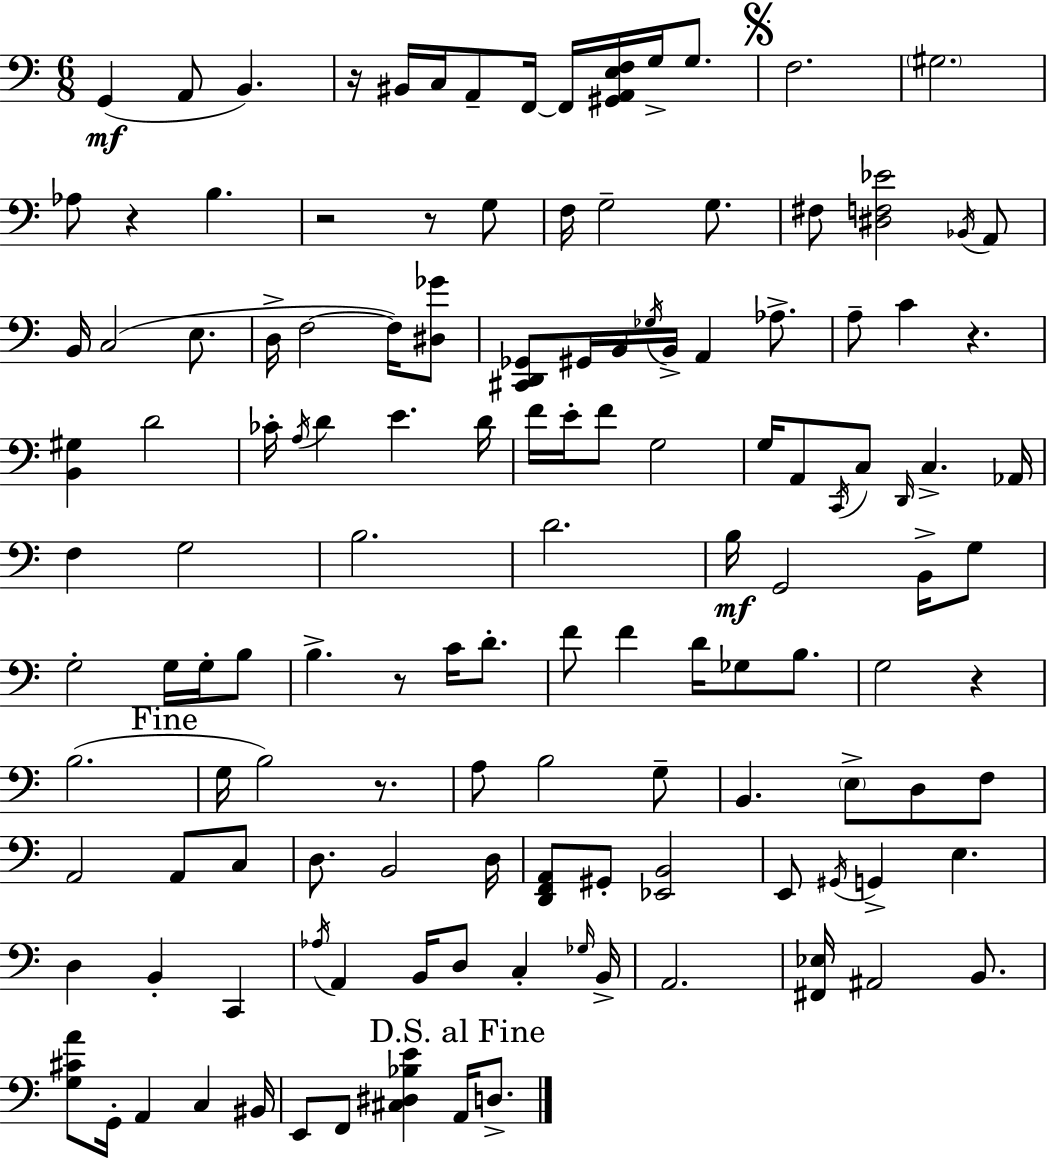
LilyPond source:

{
  \clef bass
  \numericTimeSignature
  \time 6/8
  \key a \minor
  g,4(\mf a,8 b,4.) | r16 bis,16 c16 a,8-- f,16~ f,16 <gis, a, e f>16 g16-> g8. | \mark \markup { \musicglyph "scripts.segno" } f2. | \parenthesize gis2. | \break aes8 r4 b4. | r2 r8 g8 | f16 g2-- g8. | fis8 <dis f ees'>2 \acciaccatura { bes,16 } a,8 | \break b,16 c2( e8. | d16-> f2~ f16) <dis ges'>8 | <cis, d, ges,>8 gis,16 b,16 \acciaccatura { ges16 } b,16-> a,4 aes8.-> | a8-- c'4 r4. | \break <b, gis>4 d'2 | ces'16-. \acciaccatura { a16 } d'4 e'4. d'16 | f'16 e'16-. f'8 g2 | g16 a,8 \acciaccatura { c,16 } c8 \grace { d,16 } c4.-> aes,16 | \break f4 g2 | b2. | d'2. | b16\mf g,2 b,16-> g8 | \break g2-. g16 g16-. b8 | b4.-> r8 c'16 d'8.-. | f'8 f'4 d'16 ges8 b8. | g2 r4 | \break b2.( | \once \override Score.RehearsalMark.break-visibility = #begin-of-line-invisible \once \override Score.RehearsalMark.self-alignment-X = #RIGHT \mark "Fine" g16 b2) r8. | a8 b2 g8-- | b,4. \parenthesize e8-> d8 f8 | \break a,2 a,8 c8 | d8. b,2 d16 | <d, f, a,>8 gis,8-. <ees, b,>2 | e,8 \acciaccatura { gis,16 } g,4-> e4. | \break d4 b,4-. c,4 | \acciaccatura { aes16 } a,4 b,16 d8 c4-. \grace { ges16 } b,16-> | a,2. | <fis, ees>16 ais,2 b,8. | \break <g cis' a'>8 g,16-. a,4 c4 bis,16 | e,8 f,8 <cis dis bes e'>4 a,16 d8.-> | \once \override Score.RehearsalMark.break-visibility = #begin-of-line-invisible \once \override Score.RehearsalMark.self-alignment-X = #RIGHT \mark "D.S. al Fine" \bar "|."
}